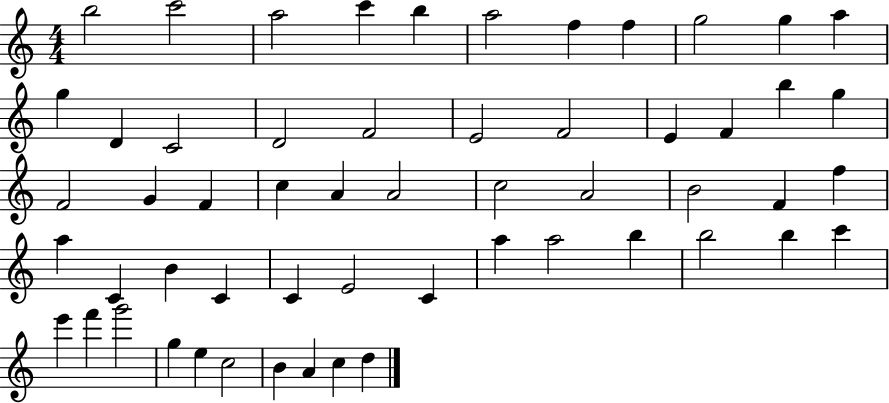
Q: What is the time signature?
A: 4/4